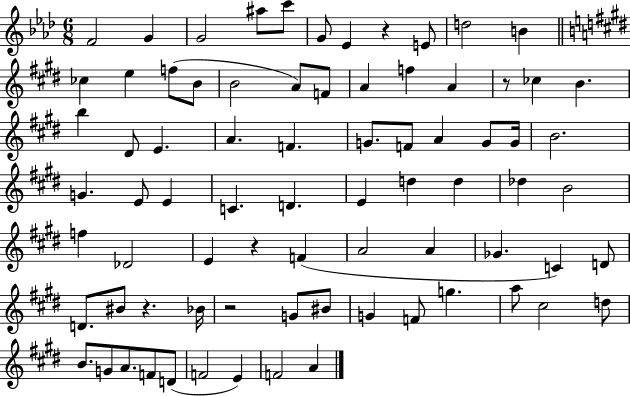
F4/h G4/q G4/h A#5/e C6/e G4/e Eb4/q R/q E4/e D5/h B4/q Cb5/q E5/q F5/e B4/e B4/h A4/e F4/e A4/q F5/q A4/q R/e Cb5/q B4/q. B5/q D#4/e E4/q. A4/q. F4/q. G4/e. F4/e A4/q G4/e G4/s B4/h. G4/q. E4/e E4/q C4/q. D4/q. E4/q D5/q D5/q Db5/q B4/h F5/q Db4/h E4/q R/q F4/q A4/h A4/q Gb4/q. C4/q D4/e D4/e. B#4/e R/q. Bb4/s R/h G4/e B#4/e G4/q F4/e G5/q. A5/e C#5/h D5/e B4/e. G4/e A4/e. F4/e D4/e F4/h E4/q F4/h A4/q